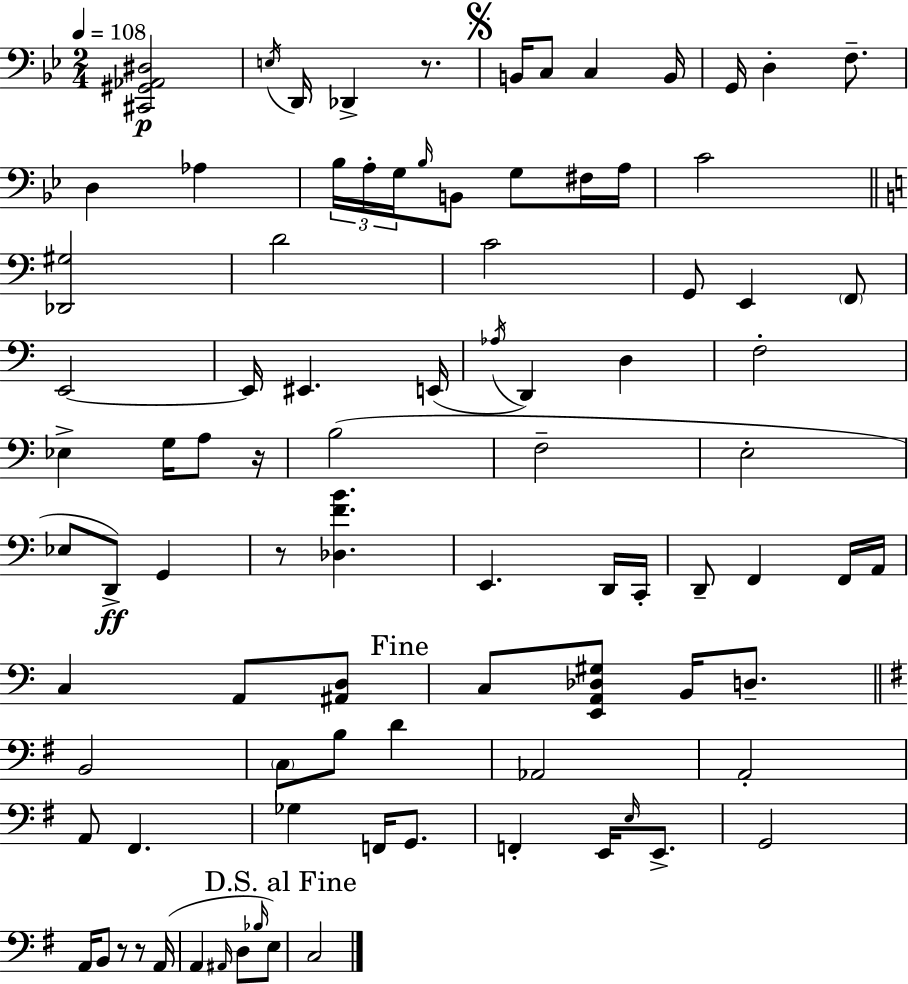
[C#2,G#2,Ab2,D#3]/h {E3/s} D2/s Db2/q R/e. B2/s C3/e C3/q B2/s G2/s D3/q F3/e. D3/q Ab3/q 3(Bb3/s A3/s G3/s) {Bb3/s} B2/e G3/e F#3/s A3/s C4/h [Db2,G#3]/h D4/h C4/h G2/e E2/q F2/e E2/h E2/s E#2/q. E2/s {Ab3/s} D2/q D3/q F3/h Eb3/q G3/s A3/e R/s B3/h F3/h E3/h Eb3/e D2/e G2/q R/e [Db3,F4,B4]/q. E2/q. D2/s C2/s D2/e F2/q F2/s A2/s C3/q A2/e [A#2,D3]/e C3/e [E2,A2,Db3,G#3]/e B2/s D3/e. B2/h C3/e B3/e D4/q Ab2/h A2/h A2/e F#2/q. Gb3/q F2/s G2/e. F2/q E2/s {E3/s} E2/e. G2/h A2/s B2/e R/e R/e A2/s A2/q {A#2/s} D3/e {Bb3/s} E3/e C3/h